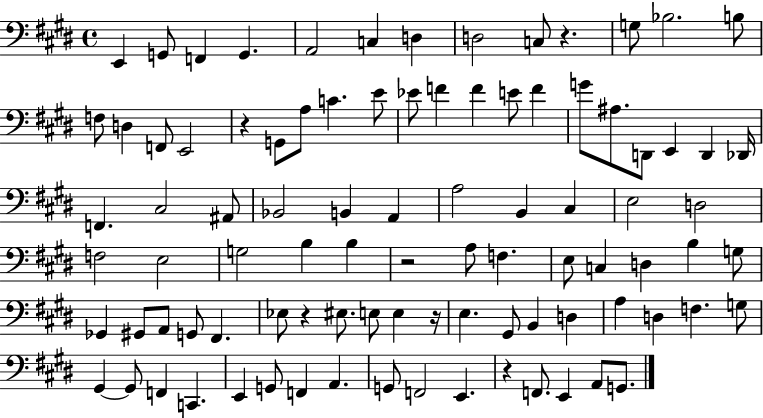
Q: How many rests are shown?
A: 6